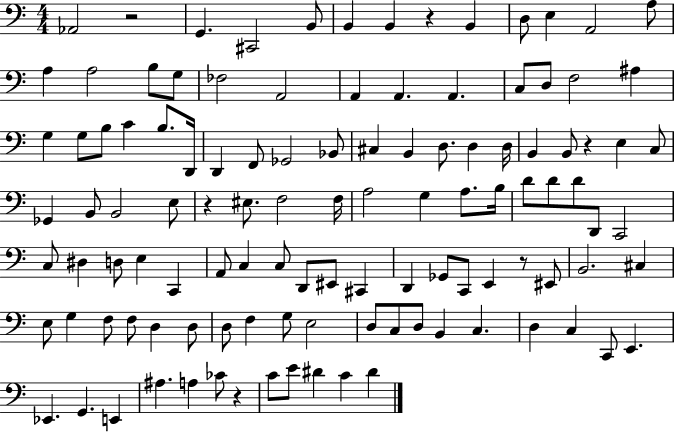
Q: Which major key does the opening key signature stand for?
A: C major